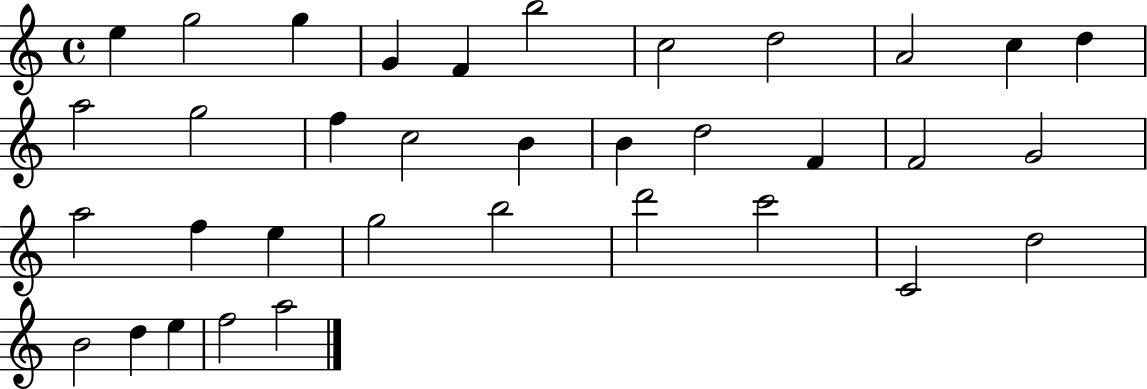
E5/q G5/h G5/q G4/q F4/q B5/h C5/h D5/h A4/h C5/q D5/q A5/h G5/h F5/q C5/h B4/q B4/q D5/h F4/q F4/h G4/h A5/h F5/q E5/q G5/h B5/h D6/h C6/h C4/h D5/h B4/h D5/q E5/q F5/h A5/h